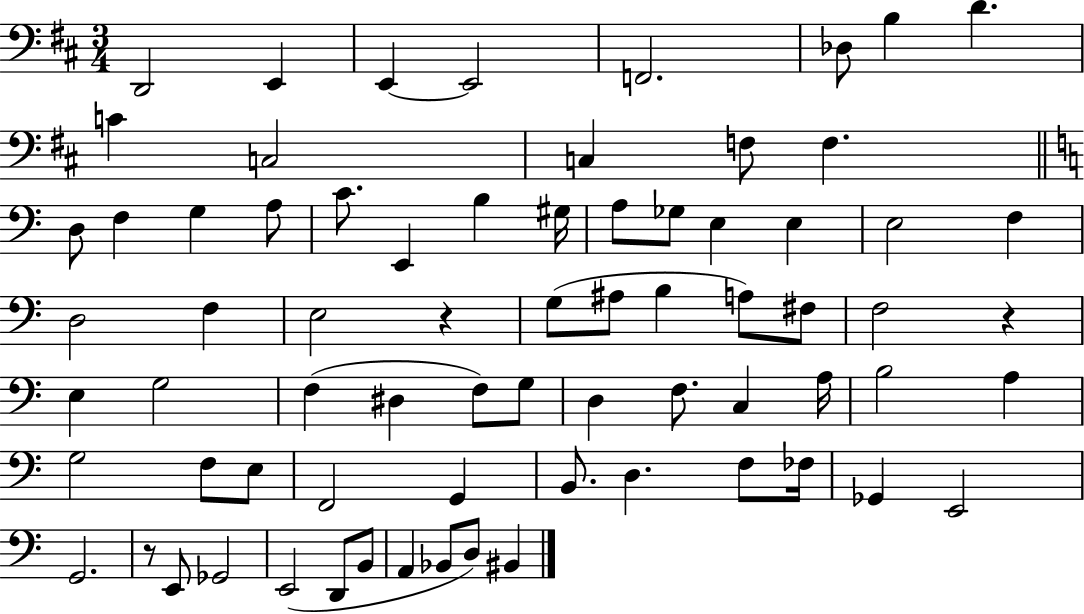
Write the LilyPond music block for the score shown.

{
  \clef bass
  \numericTimeSignature
  \time 3/4
  \key d \major
  d,2 e,4 | e,4~ e,2 | f,2. | des8 b4 d'4. | \break c'4 c2 | c4 f8 f4. | \bar "||" \break \key c \major d8 f4 g4 a8 | c'8. e,4 b4 gis16 | a8 ges8 e4 e4 | e2 f4 | \break d2 f4 | e2 r4 | g8( ais8 b4 a8) fis8 | f2 r4 | \break e4 g2 | f4( dis4 f8) g8 | d4 f8. c4 a16 | b2 a4 | \break g2 f8 e8 | f,2 g,4 | b,8. d4. f8 fes16 | ges,4 e,2 | \break g,2. | r8 e,8 ges,2 | e,2( d,8 b,8 | a,4 bes,8 d8) bis,4 | \break \bar "|."
}